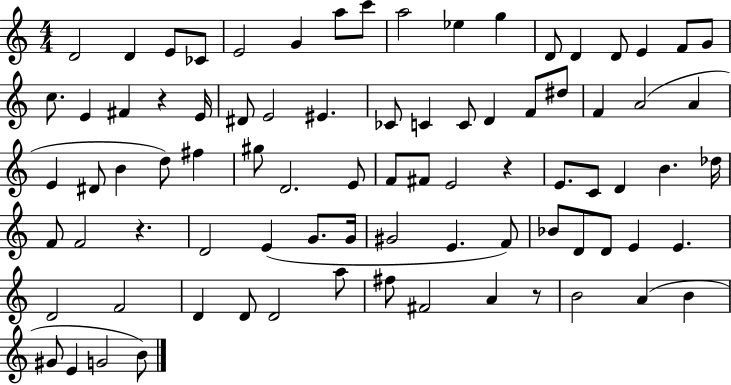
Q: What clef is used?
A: treble